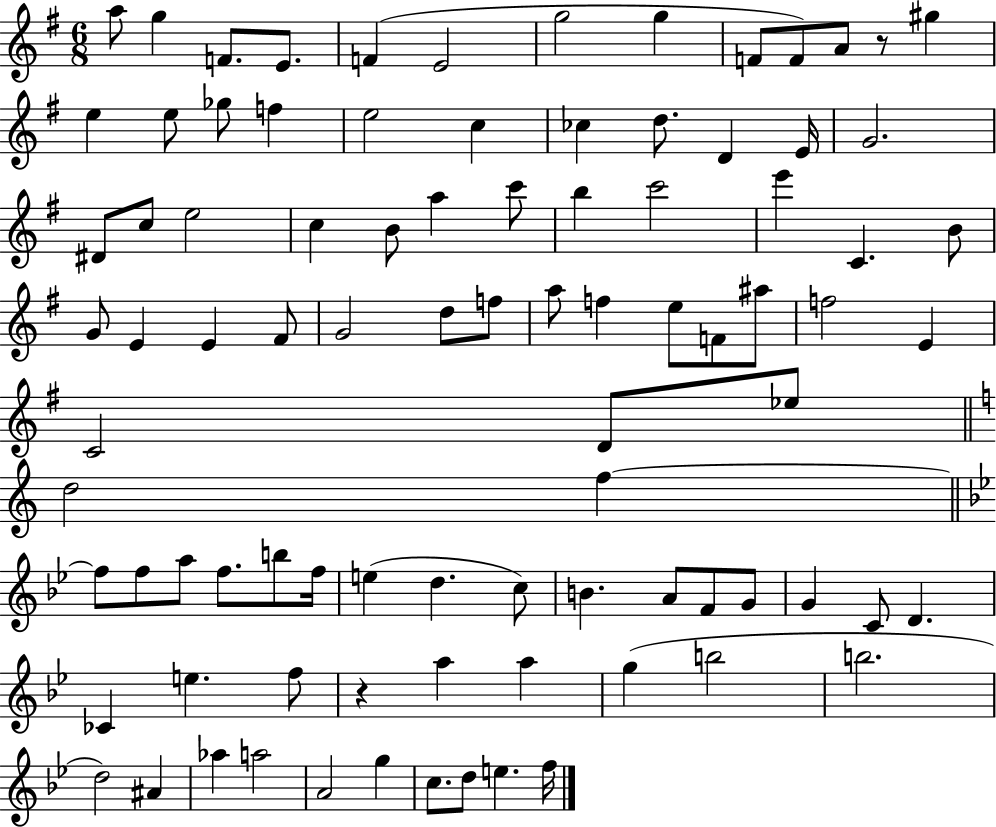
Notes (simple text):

A5/e G5/q F4/e. E4/e. F4/q E4/h G5/h G5/q F4/e F4/e A4/e R/e G#5/q E5/q E5/e Gb5/e F5/q E5/h C5/q Cb5/q D5/e. D4/q E4/s G4/h. D#4/e C5/e E5/h C5/q B4/e A5/q C6/e B5/q C6/h E6/q C4/q. B4/e G4/e E4/q E4/q F#4/e G4/h D5/e F5/e A5/e F5/q E5/e F4/e A#5/e F5/h E4/q C4/h D4/e Eb5/e D5/h F5/q F5/e F5/e A5/e F5/e. B5/e F5/s E5/q D5/q. C5/e B4/q. A4/e F4/e G4/e G4/q C4/e D4/q. Cb4/q E5/q. F5/e R/q A5/q A5/q G5/q B5/h B5/h. D5/h A#4/q Ab5/q A5/h A4/h G5/q C5/e. D5/e E5/q. F5/s